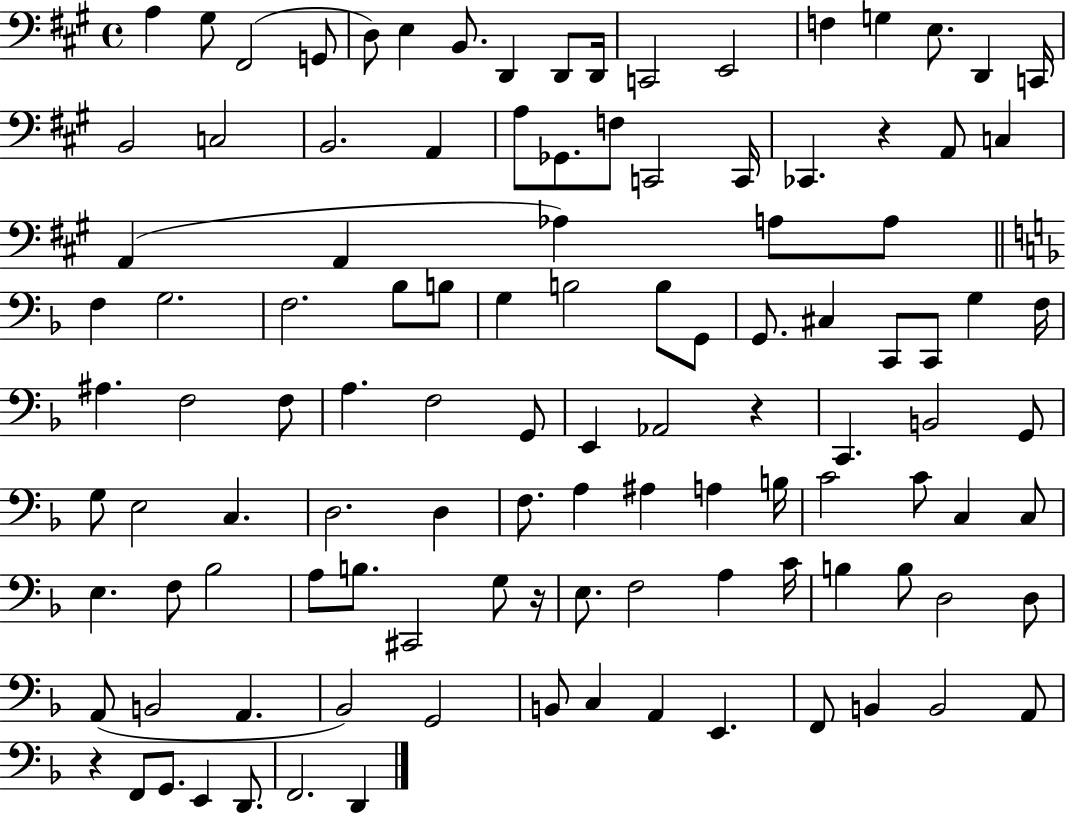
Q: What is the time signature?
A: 4/4